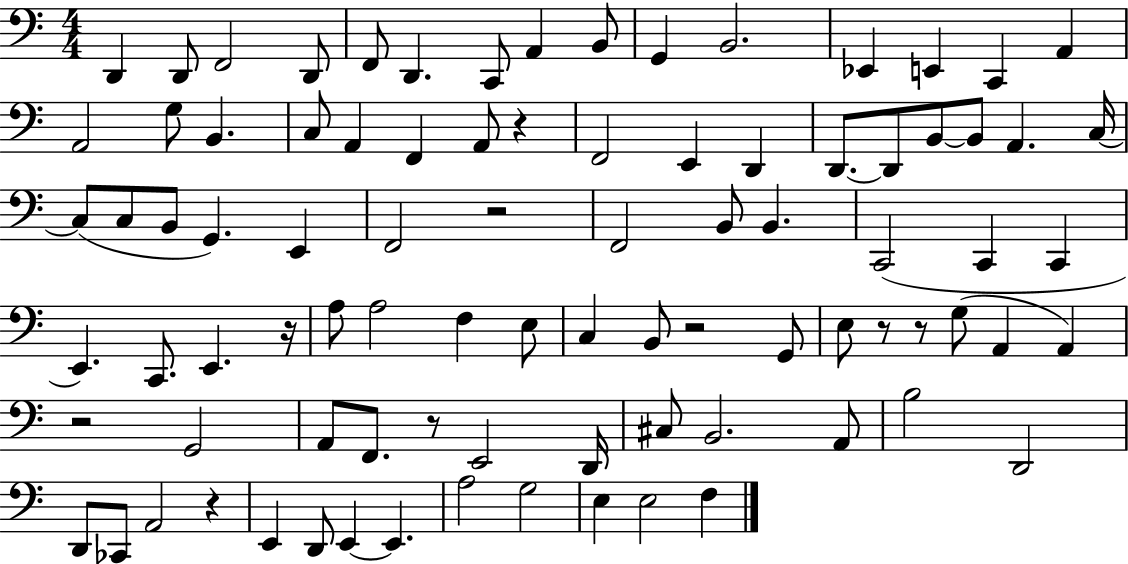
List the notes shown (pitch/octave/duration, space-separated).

D2/q D2/e F2/h D2/e F2/e D2/q. C2/e A2/q B2/e G2/q B2/h. Eb2/q E2/q C2/q A2/q A2/h G3/e B2/q. C3/e A2/q F2/q A2/e R/q F2/h E2/q D2/q D2/e. D2/e B2/e B2/e A2/q. C3/s C3/e C3/e B2/e G2/q. E2/q F2/h R/h F2/h B2/e B2/q. C2/h C2/q C2/q E2/q. C2/e. E2/q. R/s A3/e A3/h F3/q E3/e C3/q B2/e R/h G2/e E3/e R/e R/e G3/e A2/q A2/q R/h G2/h A2/e F2/e. R/e E2/h D2/s C#3/e B2/h. A2/e B3/h D2/h D2/e Cb2/e A2/h R/q E2/q D2/e E2/q E2/q. A3/h G3/h E3/q E3/h F3/q